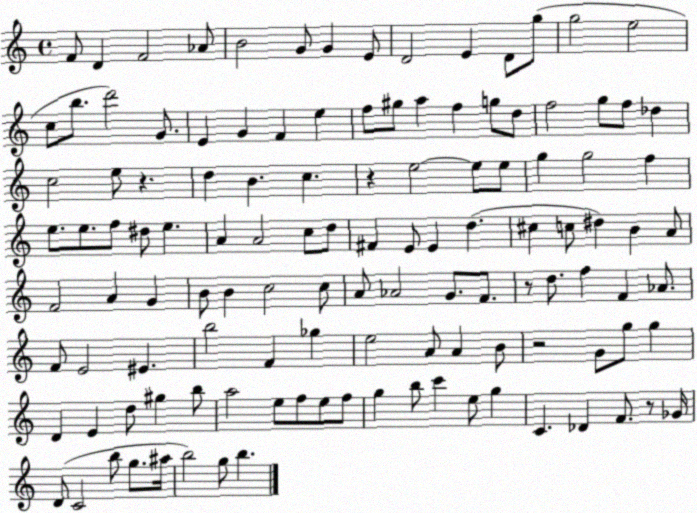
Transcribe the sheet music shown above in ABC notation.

X:1
T:
M:C
L:1/8
K:C
F D2 F4 _A | B4 G G2 E | D4 E2 D (g | g4 e4 |
c b3/2 d'4) G3/2 | E2 G2 F2 e2 | f ^g a2 f2 =g d | f4 g f _d2 |
c4 e z3 | d2 B3 c3 | z2 e4- e e | g2 g4 f2 |
e3/2 e3/2 f ^d e3 | A2 A4 c d | ^F2 E E2 (d3 | ^c2 =c ^d2) B2 A |
F4 A2 G2 | B B2 c4 c | A _A4 G3/2 F3/2 | z d3/2 f2 F2 _A3/2 |
F E4 ^E3 | b4 F2 _g2 | e4 A A2 B | z4 G g g2 |
D2 E2 d ^g2 b | a4 e f e f | g2 b c'2 e g2 | C3 _D2 F3/2 z _G/2 |
(D C4 b g3/2 ^a/2 | b4) g b3 |]